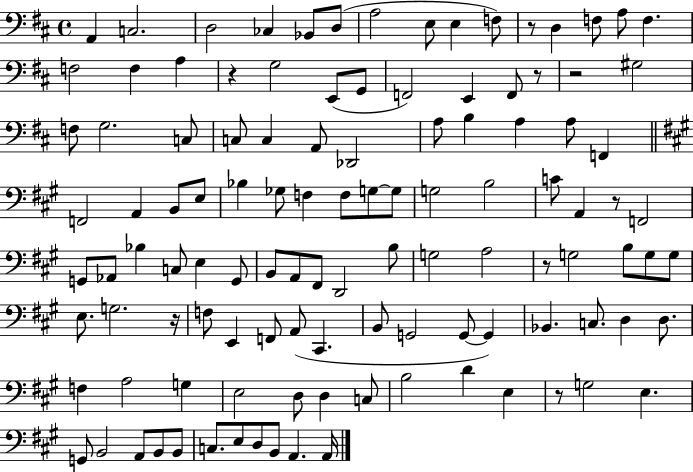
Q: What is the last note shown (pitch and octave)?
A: A2